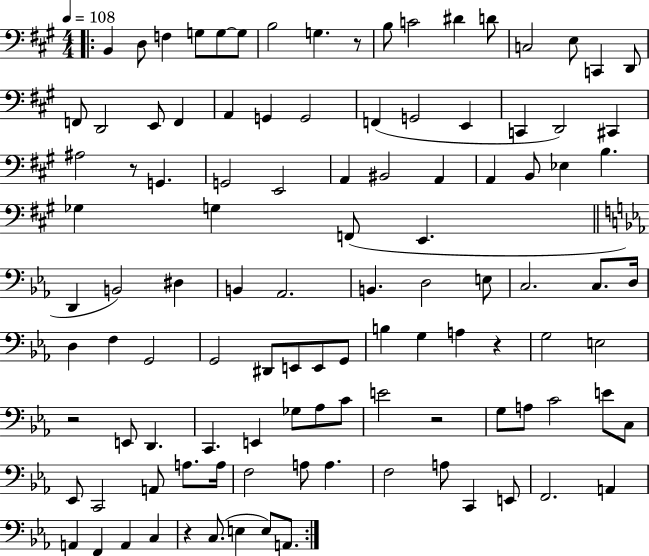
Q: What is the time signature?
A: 4/4